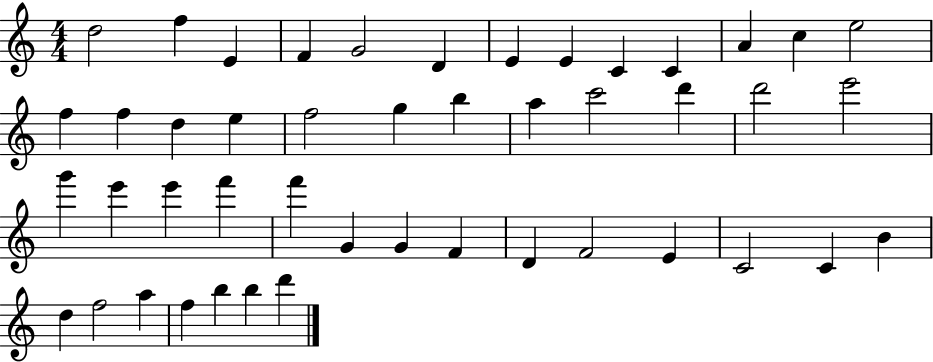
D5/h F5/q E4/q F4/q G4/h D4/q E4/q E4/q C4/q C4/q A4/q C5/q E5/h F5/q F5/q D5/q E5/q F5/h G5/q B5/q A5/q C6/h D6/q D6/h E6/h G6/q E6/q E6/q F6/q F6/q G4/q G4/q F4/q D4/q F4/h E4/q C4/h C4/q B4/q D5/q F5/h A5/q F5/q B5/q B5/q D6/q